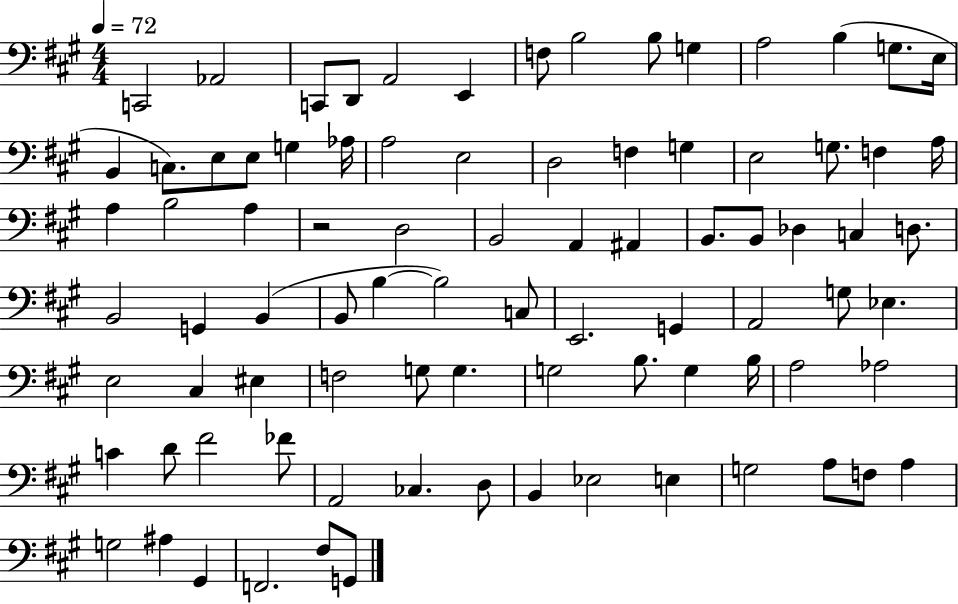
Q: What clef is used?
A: bass